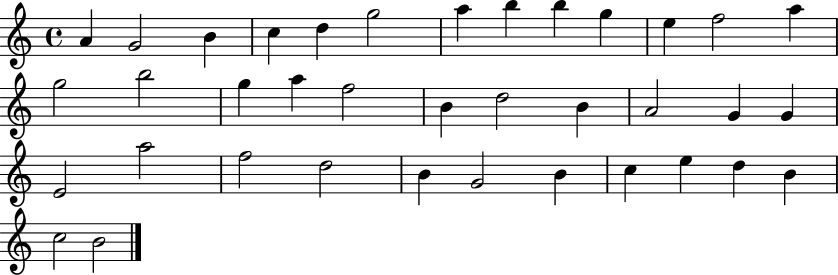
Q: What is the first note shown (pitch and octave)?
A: A4